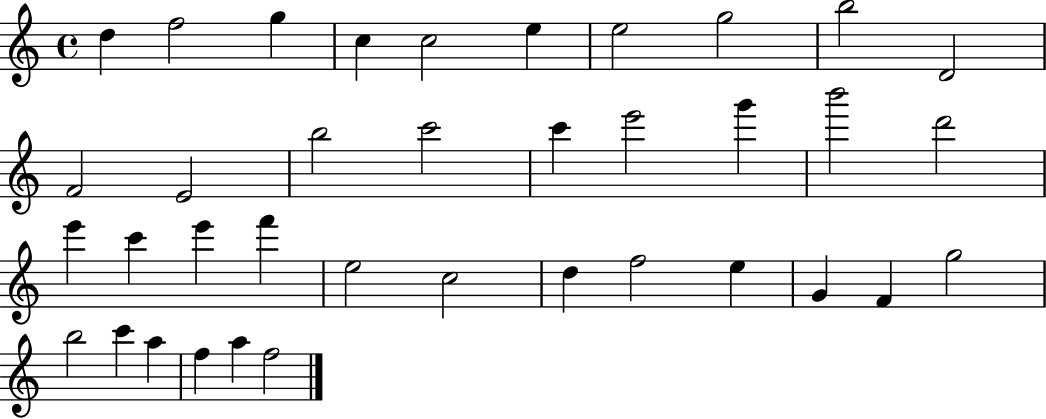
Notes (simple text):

D5/q F5/h G5/q C5/q C5/h E5/q E5/h G5/h B5/h D4/h F4/h E4/h B5/h C6/h C6/q E6/h G6/q B6/h D6/h E6/q C6/q E6/q F6/q E5/h C5/h D5/q F5/h E5/q G4/q F4/q G5/h B5/h C6/q A5/q F5/q A5/q F5/h